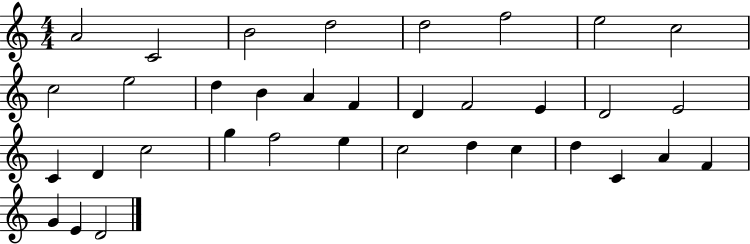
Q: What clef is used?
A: treble